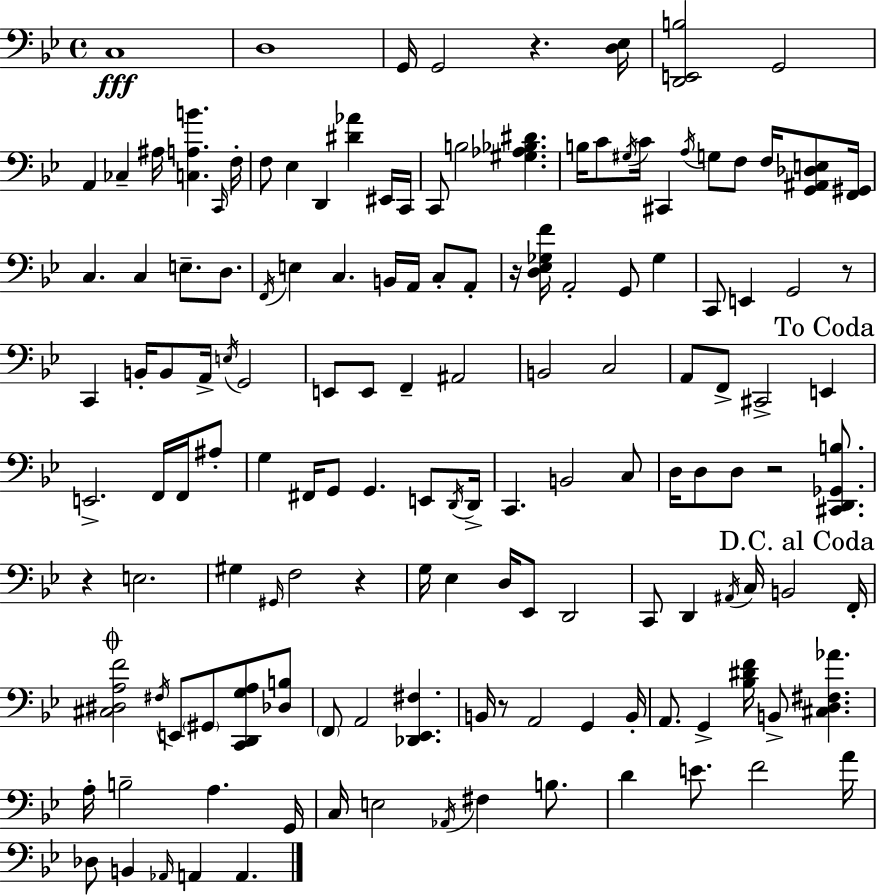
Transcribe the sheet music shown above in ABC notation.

X:1
T:
M:C
L:1/8
K:Bb clef=bass
!fff!C,8 | D,8 | G,,/2 G,,4 z3 [D,E,]/2 | [D,,=E,,=B,]4 G,,4 |
A,,2 !tenuto!_C,2 ^A,/2 [=C,=A,=B]3 {=C,,/2} .F,/2 | F, E,2 D,,2 [^D_A]2 ^E,,/2 C,,/2 | C,, =B,4 [^G,_A,_B,^D]3 | =B,/2 C {/^G,/2} C/2 ^C,,2 {/A,/2} =G, F, F,/2 [=G,,^A,,_D,=E,] [F,,^G,,]/2 |
C,3 C,2 !tenuto!=E,3/2 D,3/2 | {/F,,/2} =E,2 C,3 =B,,/2 A,,/2 .C, .A,, | z/2 [D,E,_G,F]/2 .A,,4 =G,, _G,2 | C,, =E,,2 G,,4 z |
C,,2 .=B,,/2 =B,, !accent!A,,/2 {/=E,/2} G,,4 | =E,, =E,, !tenuto!F,,2 ^A,,4 | =B,,4 C,4 | A,, !accent!F,, !accent!^C,,4 =E,,2 "^To Coda"|
!accent!=E,,6 F,,/2 F,,/2 .^A, | G,2 ^F,,/2 G,, G,,3 =E,, {/D,,/2} !accent!D,,/2 | C,,3 =B,,4 C, | D,/2 D, D, z4 [^C,,D,,_G,,=B,]3/2 |
z2 =E,6 | ^G,2 {^G,,/2} F,4 z2 | G,/2 E,2 D,/2 E,, D,,4 | C,, D,,2 {/^A,,/2} C,/2 =B,,4 .F,,/2 "^D.C. al Coda"|
!coda![^C,^D,A,F]4 {/^F,/2} =E,, ^G,, [=C,,=D,,=G,A,] [_D,=B,] | F,, A,,4 [_D,,E,,^F,]3 | =B,,/2 z A,,4 G,,2 .=B,,/2 | A,,3/2 !accent!G,,2 [B,^DF]/2 !accent!=B,, [^C,=D,^F,_A]3 |
.A,/2 !tenuto!=B,4 A,3 G,,/2 | C,/2 =E,4 {/_A,,/2} ^F,2 =B,3/2 | D2 =E3/2 F4 A/2 | _D, =B,,2 {_A,,/2} =A,,2 =A,,3 |]